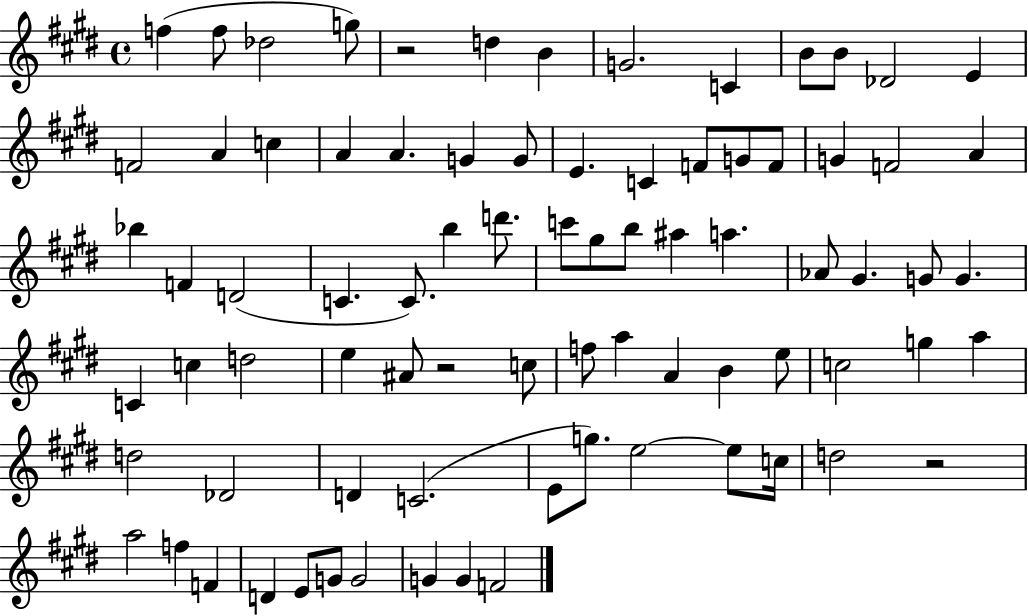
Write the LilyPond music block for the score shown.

{
  \clef treble
  \time 4/4
  \defaultTimeSignature
  \key e \major
  f''4( f''8 des''2 g''8) | r2 d''4 b'4 | g'2. c'4 | b'8 b'8 des'2 e'4 | \break f'2 a'4 c''4 | a'4 a'4. g'4 g'8 | e'4. c'4 f'8 g'8 f'8 | g'4 f'2 a'4 | \break bes''4 f'4 d'2( | c'4. c'8.) b''4 d'''8. | c'''8 gis''8 b''8 ais''4 a''4. | aes'8 gis'4. g'8 g'4. | \break c'4 c''4 d''2 | e''4 ais'8 r2 c''8 | f''8 a''4 a'4 b'4 e''8 | c''2 g''4 a''4 | \break d''2 des'2 | d'4 c'2.( | e'8 g''8.) e''2~ e''8 c''16 | d''2 r2 | \break a''2 f''4 f'4 | d'4 e'8 g'8 g'2 | g'4 g'4 f'2 | \bar "|."
}